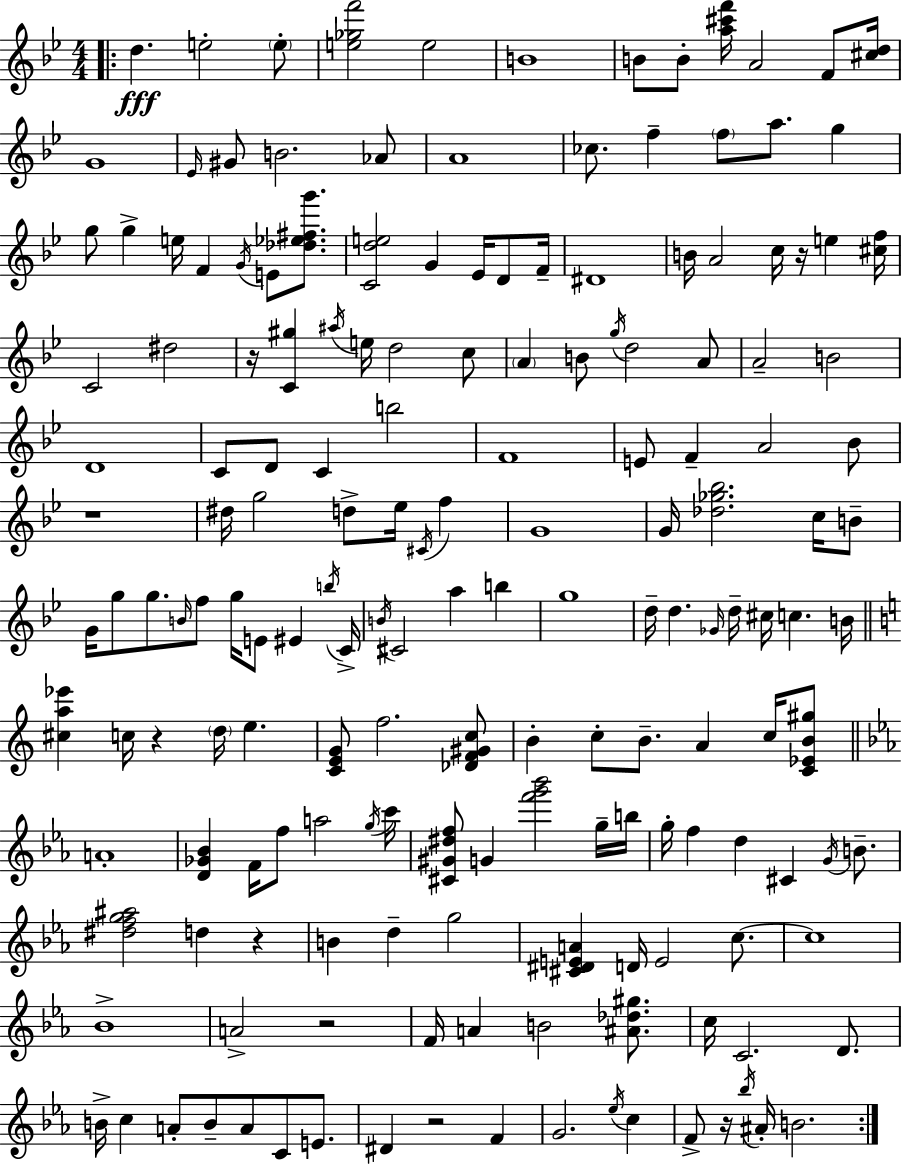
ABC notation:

X:1
T:
M:4/4
L:1/8
K:Bb
|: !fff!d3 .=e4 .=e | [=e_gf']4 =e4 | =B8 | =B .=B [a^c'f']/2 A4 F [^cd]/2 |
G8 | {E/2} ^G =B6 _A | A8 | _c3/2 !tenuto!f2 f a3/2 g2 |
g !accent!g2 =e/2 F2 {/G/2} =E [_d_e^fg']3/2 | [Cd=e]4 G2 _E/2 D !tenuto!F/2 | ^D8 | =B/2 A4 c/2 z/2 =e2 [^cf]/2 |
C4 ^d4 | z/2 [C^g]2 {/^a/2} =e/2 d4 c | A2 =B {/g/2} d4 A | !tenuto!A4 =B4 |
D8 | C D C2 =b4 | F8 | =E !tenuto!F2 A4 B |
z8 | ^d/2 g4 !accent!=d e/2 {/^C/2} f2 | G8 | G/2 [_d_gb]6 c/2 !tenuto!=B |
G/2 g g3/2 {=B/2} f g/2 =E ^E2 {/=b/2} !accent!C/2 | {/=B/2} ^C4 a2 =b2 | g8 | !tenuto!d/2 d3 {_G/2} !tenuto!d/2 ^c/2 =c3 =B/2 ||
K:C
[^ca_e']2 =c/2 z2 d/2 =e3 | [CEG] f6 [_DF^Gc] | .B2 .c !tenuto!B3/2 A2 c/2 [C_EB^g] ||
K:Eb
.=A8 | [D_GB]2 F/2 f =a4 {/=g/2} c'/2 | [^C^G^df] =G2 [f'=g'b']4 !tenuto!=g/2 =b/2 | .g/2 f2 d2 ^C2 {/G/2} !tenuto!=B3/2 |
[^dfg^a]4 =d2 z2 | =B2 !tenuto!d2 g4 | [^C^D=E=A]2 =D/2 =E4 =c3/2- | c8 |
!accent!B8 | !accent!=A4 z4 | F/2 =A2 =B4 [^A_d^g]3/2 | c/2 C6 D3/2 |
!accent!=B/2 c2 .=A !tenuto!=B =A C =E3/2 | ^D2 z4 F2 | G6 {/e/2} c2 | !accent!F z/2 {/b/2} .^A/2 =B6 :|